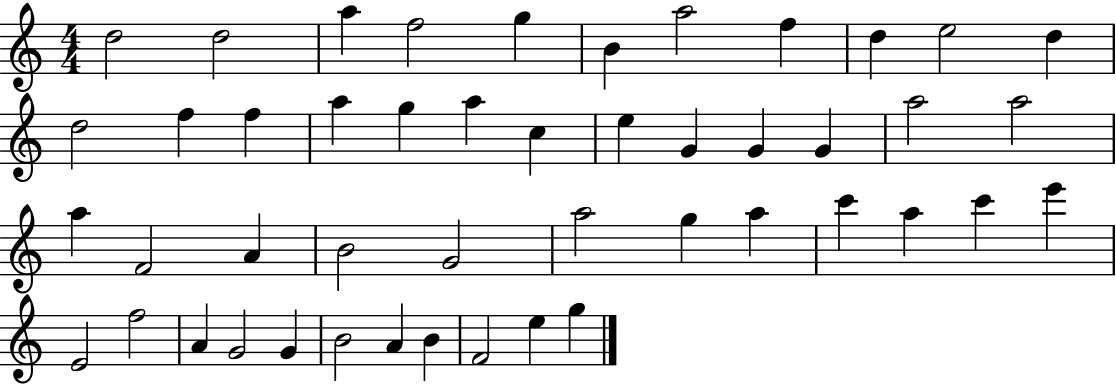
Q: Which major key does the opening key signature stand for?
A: C major